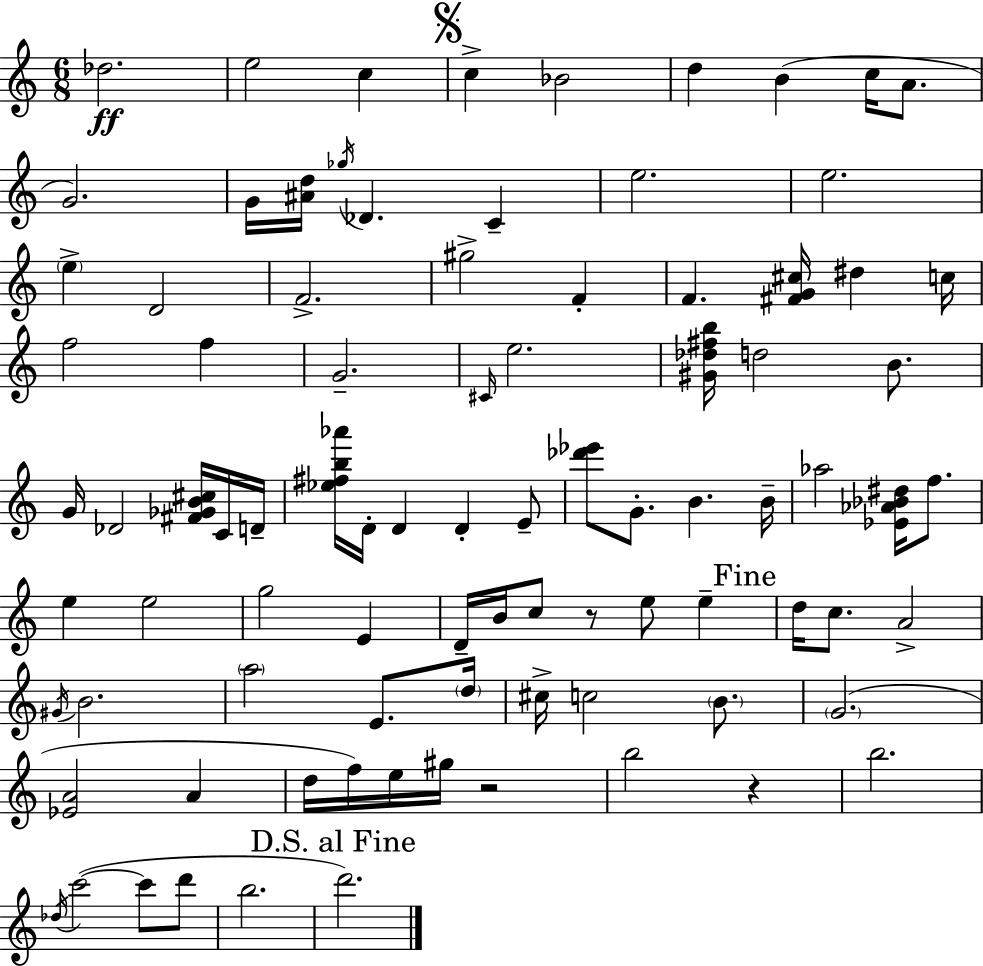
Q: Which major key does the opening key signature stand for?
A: C major